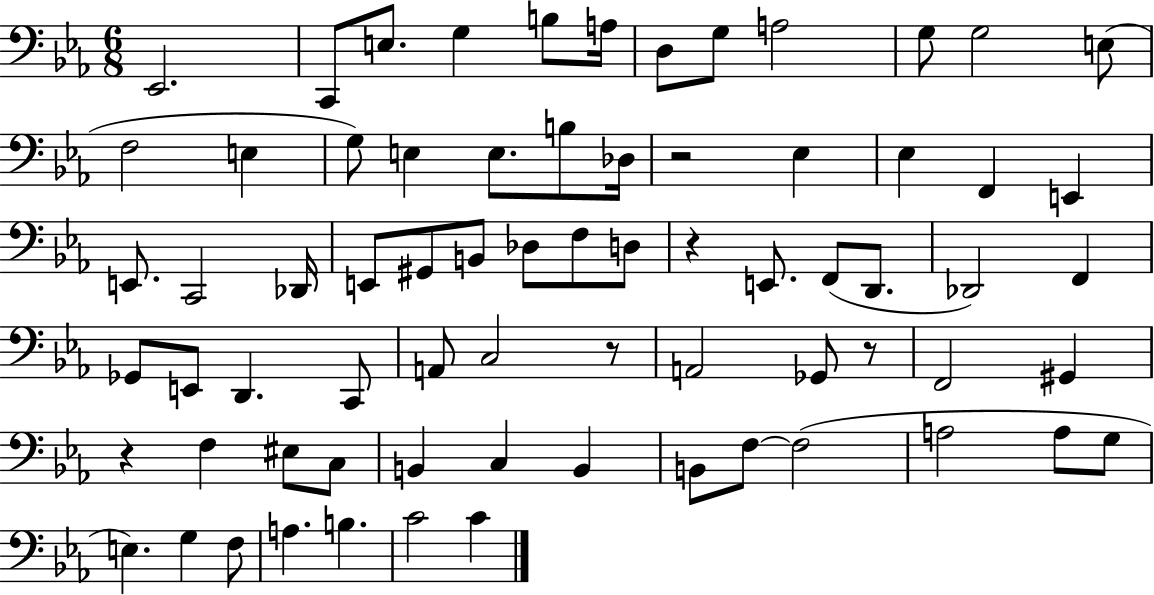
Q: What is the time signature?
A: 6/8